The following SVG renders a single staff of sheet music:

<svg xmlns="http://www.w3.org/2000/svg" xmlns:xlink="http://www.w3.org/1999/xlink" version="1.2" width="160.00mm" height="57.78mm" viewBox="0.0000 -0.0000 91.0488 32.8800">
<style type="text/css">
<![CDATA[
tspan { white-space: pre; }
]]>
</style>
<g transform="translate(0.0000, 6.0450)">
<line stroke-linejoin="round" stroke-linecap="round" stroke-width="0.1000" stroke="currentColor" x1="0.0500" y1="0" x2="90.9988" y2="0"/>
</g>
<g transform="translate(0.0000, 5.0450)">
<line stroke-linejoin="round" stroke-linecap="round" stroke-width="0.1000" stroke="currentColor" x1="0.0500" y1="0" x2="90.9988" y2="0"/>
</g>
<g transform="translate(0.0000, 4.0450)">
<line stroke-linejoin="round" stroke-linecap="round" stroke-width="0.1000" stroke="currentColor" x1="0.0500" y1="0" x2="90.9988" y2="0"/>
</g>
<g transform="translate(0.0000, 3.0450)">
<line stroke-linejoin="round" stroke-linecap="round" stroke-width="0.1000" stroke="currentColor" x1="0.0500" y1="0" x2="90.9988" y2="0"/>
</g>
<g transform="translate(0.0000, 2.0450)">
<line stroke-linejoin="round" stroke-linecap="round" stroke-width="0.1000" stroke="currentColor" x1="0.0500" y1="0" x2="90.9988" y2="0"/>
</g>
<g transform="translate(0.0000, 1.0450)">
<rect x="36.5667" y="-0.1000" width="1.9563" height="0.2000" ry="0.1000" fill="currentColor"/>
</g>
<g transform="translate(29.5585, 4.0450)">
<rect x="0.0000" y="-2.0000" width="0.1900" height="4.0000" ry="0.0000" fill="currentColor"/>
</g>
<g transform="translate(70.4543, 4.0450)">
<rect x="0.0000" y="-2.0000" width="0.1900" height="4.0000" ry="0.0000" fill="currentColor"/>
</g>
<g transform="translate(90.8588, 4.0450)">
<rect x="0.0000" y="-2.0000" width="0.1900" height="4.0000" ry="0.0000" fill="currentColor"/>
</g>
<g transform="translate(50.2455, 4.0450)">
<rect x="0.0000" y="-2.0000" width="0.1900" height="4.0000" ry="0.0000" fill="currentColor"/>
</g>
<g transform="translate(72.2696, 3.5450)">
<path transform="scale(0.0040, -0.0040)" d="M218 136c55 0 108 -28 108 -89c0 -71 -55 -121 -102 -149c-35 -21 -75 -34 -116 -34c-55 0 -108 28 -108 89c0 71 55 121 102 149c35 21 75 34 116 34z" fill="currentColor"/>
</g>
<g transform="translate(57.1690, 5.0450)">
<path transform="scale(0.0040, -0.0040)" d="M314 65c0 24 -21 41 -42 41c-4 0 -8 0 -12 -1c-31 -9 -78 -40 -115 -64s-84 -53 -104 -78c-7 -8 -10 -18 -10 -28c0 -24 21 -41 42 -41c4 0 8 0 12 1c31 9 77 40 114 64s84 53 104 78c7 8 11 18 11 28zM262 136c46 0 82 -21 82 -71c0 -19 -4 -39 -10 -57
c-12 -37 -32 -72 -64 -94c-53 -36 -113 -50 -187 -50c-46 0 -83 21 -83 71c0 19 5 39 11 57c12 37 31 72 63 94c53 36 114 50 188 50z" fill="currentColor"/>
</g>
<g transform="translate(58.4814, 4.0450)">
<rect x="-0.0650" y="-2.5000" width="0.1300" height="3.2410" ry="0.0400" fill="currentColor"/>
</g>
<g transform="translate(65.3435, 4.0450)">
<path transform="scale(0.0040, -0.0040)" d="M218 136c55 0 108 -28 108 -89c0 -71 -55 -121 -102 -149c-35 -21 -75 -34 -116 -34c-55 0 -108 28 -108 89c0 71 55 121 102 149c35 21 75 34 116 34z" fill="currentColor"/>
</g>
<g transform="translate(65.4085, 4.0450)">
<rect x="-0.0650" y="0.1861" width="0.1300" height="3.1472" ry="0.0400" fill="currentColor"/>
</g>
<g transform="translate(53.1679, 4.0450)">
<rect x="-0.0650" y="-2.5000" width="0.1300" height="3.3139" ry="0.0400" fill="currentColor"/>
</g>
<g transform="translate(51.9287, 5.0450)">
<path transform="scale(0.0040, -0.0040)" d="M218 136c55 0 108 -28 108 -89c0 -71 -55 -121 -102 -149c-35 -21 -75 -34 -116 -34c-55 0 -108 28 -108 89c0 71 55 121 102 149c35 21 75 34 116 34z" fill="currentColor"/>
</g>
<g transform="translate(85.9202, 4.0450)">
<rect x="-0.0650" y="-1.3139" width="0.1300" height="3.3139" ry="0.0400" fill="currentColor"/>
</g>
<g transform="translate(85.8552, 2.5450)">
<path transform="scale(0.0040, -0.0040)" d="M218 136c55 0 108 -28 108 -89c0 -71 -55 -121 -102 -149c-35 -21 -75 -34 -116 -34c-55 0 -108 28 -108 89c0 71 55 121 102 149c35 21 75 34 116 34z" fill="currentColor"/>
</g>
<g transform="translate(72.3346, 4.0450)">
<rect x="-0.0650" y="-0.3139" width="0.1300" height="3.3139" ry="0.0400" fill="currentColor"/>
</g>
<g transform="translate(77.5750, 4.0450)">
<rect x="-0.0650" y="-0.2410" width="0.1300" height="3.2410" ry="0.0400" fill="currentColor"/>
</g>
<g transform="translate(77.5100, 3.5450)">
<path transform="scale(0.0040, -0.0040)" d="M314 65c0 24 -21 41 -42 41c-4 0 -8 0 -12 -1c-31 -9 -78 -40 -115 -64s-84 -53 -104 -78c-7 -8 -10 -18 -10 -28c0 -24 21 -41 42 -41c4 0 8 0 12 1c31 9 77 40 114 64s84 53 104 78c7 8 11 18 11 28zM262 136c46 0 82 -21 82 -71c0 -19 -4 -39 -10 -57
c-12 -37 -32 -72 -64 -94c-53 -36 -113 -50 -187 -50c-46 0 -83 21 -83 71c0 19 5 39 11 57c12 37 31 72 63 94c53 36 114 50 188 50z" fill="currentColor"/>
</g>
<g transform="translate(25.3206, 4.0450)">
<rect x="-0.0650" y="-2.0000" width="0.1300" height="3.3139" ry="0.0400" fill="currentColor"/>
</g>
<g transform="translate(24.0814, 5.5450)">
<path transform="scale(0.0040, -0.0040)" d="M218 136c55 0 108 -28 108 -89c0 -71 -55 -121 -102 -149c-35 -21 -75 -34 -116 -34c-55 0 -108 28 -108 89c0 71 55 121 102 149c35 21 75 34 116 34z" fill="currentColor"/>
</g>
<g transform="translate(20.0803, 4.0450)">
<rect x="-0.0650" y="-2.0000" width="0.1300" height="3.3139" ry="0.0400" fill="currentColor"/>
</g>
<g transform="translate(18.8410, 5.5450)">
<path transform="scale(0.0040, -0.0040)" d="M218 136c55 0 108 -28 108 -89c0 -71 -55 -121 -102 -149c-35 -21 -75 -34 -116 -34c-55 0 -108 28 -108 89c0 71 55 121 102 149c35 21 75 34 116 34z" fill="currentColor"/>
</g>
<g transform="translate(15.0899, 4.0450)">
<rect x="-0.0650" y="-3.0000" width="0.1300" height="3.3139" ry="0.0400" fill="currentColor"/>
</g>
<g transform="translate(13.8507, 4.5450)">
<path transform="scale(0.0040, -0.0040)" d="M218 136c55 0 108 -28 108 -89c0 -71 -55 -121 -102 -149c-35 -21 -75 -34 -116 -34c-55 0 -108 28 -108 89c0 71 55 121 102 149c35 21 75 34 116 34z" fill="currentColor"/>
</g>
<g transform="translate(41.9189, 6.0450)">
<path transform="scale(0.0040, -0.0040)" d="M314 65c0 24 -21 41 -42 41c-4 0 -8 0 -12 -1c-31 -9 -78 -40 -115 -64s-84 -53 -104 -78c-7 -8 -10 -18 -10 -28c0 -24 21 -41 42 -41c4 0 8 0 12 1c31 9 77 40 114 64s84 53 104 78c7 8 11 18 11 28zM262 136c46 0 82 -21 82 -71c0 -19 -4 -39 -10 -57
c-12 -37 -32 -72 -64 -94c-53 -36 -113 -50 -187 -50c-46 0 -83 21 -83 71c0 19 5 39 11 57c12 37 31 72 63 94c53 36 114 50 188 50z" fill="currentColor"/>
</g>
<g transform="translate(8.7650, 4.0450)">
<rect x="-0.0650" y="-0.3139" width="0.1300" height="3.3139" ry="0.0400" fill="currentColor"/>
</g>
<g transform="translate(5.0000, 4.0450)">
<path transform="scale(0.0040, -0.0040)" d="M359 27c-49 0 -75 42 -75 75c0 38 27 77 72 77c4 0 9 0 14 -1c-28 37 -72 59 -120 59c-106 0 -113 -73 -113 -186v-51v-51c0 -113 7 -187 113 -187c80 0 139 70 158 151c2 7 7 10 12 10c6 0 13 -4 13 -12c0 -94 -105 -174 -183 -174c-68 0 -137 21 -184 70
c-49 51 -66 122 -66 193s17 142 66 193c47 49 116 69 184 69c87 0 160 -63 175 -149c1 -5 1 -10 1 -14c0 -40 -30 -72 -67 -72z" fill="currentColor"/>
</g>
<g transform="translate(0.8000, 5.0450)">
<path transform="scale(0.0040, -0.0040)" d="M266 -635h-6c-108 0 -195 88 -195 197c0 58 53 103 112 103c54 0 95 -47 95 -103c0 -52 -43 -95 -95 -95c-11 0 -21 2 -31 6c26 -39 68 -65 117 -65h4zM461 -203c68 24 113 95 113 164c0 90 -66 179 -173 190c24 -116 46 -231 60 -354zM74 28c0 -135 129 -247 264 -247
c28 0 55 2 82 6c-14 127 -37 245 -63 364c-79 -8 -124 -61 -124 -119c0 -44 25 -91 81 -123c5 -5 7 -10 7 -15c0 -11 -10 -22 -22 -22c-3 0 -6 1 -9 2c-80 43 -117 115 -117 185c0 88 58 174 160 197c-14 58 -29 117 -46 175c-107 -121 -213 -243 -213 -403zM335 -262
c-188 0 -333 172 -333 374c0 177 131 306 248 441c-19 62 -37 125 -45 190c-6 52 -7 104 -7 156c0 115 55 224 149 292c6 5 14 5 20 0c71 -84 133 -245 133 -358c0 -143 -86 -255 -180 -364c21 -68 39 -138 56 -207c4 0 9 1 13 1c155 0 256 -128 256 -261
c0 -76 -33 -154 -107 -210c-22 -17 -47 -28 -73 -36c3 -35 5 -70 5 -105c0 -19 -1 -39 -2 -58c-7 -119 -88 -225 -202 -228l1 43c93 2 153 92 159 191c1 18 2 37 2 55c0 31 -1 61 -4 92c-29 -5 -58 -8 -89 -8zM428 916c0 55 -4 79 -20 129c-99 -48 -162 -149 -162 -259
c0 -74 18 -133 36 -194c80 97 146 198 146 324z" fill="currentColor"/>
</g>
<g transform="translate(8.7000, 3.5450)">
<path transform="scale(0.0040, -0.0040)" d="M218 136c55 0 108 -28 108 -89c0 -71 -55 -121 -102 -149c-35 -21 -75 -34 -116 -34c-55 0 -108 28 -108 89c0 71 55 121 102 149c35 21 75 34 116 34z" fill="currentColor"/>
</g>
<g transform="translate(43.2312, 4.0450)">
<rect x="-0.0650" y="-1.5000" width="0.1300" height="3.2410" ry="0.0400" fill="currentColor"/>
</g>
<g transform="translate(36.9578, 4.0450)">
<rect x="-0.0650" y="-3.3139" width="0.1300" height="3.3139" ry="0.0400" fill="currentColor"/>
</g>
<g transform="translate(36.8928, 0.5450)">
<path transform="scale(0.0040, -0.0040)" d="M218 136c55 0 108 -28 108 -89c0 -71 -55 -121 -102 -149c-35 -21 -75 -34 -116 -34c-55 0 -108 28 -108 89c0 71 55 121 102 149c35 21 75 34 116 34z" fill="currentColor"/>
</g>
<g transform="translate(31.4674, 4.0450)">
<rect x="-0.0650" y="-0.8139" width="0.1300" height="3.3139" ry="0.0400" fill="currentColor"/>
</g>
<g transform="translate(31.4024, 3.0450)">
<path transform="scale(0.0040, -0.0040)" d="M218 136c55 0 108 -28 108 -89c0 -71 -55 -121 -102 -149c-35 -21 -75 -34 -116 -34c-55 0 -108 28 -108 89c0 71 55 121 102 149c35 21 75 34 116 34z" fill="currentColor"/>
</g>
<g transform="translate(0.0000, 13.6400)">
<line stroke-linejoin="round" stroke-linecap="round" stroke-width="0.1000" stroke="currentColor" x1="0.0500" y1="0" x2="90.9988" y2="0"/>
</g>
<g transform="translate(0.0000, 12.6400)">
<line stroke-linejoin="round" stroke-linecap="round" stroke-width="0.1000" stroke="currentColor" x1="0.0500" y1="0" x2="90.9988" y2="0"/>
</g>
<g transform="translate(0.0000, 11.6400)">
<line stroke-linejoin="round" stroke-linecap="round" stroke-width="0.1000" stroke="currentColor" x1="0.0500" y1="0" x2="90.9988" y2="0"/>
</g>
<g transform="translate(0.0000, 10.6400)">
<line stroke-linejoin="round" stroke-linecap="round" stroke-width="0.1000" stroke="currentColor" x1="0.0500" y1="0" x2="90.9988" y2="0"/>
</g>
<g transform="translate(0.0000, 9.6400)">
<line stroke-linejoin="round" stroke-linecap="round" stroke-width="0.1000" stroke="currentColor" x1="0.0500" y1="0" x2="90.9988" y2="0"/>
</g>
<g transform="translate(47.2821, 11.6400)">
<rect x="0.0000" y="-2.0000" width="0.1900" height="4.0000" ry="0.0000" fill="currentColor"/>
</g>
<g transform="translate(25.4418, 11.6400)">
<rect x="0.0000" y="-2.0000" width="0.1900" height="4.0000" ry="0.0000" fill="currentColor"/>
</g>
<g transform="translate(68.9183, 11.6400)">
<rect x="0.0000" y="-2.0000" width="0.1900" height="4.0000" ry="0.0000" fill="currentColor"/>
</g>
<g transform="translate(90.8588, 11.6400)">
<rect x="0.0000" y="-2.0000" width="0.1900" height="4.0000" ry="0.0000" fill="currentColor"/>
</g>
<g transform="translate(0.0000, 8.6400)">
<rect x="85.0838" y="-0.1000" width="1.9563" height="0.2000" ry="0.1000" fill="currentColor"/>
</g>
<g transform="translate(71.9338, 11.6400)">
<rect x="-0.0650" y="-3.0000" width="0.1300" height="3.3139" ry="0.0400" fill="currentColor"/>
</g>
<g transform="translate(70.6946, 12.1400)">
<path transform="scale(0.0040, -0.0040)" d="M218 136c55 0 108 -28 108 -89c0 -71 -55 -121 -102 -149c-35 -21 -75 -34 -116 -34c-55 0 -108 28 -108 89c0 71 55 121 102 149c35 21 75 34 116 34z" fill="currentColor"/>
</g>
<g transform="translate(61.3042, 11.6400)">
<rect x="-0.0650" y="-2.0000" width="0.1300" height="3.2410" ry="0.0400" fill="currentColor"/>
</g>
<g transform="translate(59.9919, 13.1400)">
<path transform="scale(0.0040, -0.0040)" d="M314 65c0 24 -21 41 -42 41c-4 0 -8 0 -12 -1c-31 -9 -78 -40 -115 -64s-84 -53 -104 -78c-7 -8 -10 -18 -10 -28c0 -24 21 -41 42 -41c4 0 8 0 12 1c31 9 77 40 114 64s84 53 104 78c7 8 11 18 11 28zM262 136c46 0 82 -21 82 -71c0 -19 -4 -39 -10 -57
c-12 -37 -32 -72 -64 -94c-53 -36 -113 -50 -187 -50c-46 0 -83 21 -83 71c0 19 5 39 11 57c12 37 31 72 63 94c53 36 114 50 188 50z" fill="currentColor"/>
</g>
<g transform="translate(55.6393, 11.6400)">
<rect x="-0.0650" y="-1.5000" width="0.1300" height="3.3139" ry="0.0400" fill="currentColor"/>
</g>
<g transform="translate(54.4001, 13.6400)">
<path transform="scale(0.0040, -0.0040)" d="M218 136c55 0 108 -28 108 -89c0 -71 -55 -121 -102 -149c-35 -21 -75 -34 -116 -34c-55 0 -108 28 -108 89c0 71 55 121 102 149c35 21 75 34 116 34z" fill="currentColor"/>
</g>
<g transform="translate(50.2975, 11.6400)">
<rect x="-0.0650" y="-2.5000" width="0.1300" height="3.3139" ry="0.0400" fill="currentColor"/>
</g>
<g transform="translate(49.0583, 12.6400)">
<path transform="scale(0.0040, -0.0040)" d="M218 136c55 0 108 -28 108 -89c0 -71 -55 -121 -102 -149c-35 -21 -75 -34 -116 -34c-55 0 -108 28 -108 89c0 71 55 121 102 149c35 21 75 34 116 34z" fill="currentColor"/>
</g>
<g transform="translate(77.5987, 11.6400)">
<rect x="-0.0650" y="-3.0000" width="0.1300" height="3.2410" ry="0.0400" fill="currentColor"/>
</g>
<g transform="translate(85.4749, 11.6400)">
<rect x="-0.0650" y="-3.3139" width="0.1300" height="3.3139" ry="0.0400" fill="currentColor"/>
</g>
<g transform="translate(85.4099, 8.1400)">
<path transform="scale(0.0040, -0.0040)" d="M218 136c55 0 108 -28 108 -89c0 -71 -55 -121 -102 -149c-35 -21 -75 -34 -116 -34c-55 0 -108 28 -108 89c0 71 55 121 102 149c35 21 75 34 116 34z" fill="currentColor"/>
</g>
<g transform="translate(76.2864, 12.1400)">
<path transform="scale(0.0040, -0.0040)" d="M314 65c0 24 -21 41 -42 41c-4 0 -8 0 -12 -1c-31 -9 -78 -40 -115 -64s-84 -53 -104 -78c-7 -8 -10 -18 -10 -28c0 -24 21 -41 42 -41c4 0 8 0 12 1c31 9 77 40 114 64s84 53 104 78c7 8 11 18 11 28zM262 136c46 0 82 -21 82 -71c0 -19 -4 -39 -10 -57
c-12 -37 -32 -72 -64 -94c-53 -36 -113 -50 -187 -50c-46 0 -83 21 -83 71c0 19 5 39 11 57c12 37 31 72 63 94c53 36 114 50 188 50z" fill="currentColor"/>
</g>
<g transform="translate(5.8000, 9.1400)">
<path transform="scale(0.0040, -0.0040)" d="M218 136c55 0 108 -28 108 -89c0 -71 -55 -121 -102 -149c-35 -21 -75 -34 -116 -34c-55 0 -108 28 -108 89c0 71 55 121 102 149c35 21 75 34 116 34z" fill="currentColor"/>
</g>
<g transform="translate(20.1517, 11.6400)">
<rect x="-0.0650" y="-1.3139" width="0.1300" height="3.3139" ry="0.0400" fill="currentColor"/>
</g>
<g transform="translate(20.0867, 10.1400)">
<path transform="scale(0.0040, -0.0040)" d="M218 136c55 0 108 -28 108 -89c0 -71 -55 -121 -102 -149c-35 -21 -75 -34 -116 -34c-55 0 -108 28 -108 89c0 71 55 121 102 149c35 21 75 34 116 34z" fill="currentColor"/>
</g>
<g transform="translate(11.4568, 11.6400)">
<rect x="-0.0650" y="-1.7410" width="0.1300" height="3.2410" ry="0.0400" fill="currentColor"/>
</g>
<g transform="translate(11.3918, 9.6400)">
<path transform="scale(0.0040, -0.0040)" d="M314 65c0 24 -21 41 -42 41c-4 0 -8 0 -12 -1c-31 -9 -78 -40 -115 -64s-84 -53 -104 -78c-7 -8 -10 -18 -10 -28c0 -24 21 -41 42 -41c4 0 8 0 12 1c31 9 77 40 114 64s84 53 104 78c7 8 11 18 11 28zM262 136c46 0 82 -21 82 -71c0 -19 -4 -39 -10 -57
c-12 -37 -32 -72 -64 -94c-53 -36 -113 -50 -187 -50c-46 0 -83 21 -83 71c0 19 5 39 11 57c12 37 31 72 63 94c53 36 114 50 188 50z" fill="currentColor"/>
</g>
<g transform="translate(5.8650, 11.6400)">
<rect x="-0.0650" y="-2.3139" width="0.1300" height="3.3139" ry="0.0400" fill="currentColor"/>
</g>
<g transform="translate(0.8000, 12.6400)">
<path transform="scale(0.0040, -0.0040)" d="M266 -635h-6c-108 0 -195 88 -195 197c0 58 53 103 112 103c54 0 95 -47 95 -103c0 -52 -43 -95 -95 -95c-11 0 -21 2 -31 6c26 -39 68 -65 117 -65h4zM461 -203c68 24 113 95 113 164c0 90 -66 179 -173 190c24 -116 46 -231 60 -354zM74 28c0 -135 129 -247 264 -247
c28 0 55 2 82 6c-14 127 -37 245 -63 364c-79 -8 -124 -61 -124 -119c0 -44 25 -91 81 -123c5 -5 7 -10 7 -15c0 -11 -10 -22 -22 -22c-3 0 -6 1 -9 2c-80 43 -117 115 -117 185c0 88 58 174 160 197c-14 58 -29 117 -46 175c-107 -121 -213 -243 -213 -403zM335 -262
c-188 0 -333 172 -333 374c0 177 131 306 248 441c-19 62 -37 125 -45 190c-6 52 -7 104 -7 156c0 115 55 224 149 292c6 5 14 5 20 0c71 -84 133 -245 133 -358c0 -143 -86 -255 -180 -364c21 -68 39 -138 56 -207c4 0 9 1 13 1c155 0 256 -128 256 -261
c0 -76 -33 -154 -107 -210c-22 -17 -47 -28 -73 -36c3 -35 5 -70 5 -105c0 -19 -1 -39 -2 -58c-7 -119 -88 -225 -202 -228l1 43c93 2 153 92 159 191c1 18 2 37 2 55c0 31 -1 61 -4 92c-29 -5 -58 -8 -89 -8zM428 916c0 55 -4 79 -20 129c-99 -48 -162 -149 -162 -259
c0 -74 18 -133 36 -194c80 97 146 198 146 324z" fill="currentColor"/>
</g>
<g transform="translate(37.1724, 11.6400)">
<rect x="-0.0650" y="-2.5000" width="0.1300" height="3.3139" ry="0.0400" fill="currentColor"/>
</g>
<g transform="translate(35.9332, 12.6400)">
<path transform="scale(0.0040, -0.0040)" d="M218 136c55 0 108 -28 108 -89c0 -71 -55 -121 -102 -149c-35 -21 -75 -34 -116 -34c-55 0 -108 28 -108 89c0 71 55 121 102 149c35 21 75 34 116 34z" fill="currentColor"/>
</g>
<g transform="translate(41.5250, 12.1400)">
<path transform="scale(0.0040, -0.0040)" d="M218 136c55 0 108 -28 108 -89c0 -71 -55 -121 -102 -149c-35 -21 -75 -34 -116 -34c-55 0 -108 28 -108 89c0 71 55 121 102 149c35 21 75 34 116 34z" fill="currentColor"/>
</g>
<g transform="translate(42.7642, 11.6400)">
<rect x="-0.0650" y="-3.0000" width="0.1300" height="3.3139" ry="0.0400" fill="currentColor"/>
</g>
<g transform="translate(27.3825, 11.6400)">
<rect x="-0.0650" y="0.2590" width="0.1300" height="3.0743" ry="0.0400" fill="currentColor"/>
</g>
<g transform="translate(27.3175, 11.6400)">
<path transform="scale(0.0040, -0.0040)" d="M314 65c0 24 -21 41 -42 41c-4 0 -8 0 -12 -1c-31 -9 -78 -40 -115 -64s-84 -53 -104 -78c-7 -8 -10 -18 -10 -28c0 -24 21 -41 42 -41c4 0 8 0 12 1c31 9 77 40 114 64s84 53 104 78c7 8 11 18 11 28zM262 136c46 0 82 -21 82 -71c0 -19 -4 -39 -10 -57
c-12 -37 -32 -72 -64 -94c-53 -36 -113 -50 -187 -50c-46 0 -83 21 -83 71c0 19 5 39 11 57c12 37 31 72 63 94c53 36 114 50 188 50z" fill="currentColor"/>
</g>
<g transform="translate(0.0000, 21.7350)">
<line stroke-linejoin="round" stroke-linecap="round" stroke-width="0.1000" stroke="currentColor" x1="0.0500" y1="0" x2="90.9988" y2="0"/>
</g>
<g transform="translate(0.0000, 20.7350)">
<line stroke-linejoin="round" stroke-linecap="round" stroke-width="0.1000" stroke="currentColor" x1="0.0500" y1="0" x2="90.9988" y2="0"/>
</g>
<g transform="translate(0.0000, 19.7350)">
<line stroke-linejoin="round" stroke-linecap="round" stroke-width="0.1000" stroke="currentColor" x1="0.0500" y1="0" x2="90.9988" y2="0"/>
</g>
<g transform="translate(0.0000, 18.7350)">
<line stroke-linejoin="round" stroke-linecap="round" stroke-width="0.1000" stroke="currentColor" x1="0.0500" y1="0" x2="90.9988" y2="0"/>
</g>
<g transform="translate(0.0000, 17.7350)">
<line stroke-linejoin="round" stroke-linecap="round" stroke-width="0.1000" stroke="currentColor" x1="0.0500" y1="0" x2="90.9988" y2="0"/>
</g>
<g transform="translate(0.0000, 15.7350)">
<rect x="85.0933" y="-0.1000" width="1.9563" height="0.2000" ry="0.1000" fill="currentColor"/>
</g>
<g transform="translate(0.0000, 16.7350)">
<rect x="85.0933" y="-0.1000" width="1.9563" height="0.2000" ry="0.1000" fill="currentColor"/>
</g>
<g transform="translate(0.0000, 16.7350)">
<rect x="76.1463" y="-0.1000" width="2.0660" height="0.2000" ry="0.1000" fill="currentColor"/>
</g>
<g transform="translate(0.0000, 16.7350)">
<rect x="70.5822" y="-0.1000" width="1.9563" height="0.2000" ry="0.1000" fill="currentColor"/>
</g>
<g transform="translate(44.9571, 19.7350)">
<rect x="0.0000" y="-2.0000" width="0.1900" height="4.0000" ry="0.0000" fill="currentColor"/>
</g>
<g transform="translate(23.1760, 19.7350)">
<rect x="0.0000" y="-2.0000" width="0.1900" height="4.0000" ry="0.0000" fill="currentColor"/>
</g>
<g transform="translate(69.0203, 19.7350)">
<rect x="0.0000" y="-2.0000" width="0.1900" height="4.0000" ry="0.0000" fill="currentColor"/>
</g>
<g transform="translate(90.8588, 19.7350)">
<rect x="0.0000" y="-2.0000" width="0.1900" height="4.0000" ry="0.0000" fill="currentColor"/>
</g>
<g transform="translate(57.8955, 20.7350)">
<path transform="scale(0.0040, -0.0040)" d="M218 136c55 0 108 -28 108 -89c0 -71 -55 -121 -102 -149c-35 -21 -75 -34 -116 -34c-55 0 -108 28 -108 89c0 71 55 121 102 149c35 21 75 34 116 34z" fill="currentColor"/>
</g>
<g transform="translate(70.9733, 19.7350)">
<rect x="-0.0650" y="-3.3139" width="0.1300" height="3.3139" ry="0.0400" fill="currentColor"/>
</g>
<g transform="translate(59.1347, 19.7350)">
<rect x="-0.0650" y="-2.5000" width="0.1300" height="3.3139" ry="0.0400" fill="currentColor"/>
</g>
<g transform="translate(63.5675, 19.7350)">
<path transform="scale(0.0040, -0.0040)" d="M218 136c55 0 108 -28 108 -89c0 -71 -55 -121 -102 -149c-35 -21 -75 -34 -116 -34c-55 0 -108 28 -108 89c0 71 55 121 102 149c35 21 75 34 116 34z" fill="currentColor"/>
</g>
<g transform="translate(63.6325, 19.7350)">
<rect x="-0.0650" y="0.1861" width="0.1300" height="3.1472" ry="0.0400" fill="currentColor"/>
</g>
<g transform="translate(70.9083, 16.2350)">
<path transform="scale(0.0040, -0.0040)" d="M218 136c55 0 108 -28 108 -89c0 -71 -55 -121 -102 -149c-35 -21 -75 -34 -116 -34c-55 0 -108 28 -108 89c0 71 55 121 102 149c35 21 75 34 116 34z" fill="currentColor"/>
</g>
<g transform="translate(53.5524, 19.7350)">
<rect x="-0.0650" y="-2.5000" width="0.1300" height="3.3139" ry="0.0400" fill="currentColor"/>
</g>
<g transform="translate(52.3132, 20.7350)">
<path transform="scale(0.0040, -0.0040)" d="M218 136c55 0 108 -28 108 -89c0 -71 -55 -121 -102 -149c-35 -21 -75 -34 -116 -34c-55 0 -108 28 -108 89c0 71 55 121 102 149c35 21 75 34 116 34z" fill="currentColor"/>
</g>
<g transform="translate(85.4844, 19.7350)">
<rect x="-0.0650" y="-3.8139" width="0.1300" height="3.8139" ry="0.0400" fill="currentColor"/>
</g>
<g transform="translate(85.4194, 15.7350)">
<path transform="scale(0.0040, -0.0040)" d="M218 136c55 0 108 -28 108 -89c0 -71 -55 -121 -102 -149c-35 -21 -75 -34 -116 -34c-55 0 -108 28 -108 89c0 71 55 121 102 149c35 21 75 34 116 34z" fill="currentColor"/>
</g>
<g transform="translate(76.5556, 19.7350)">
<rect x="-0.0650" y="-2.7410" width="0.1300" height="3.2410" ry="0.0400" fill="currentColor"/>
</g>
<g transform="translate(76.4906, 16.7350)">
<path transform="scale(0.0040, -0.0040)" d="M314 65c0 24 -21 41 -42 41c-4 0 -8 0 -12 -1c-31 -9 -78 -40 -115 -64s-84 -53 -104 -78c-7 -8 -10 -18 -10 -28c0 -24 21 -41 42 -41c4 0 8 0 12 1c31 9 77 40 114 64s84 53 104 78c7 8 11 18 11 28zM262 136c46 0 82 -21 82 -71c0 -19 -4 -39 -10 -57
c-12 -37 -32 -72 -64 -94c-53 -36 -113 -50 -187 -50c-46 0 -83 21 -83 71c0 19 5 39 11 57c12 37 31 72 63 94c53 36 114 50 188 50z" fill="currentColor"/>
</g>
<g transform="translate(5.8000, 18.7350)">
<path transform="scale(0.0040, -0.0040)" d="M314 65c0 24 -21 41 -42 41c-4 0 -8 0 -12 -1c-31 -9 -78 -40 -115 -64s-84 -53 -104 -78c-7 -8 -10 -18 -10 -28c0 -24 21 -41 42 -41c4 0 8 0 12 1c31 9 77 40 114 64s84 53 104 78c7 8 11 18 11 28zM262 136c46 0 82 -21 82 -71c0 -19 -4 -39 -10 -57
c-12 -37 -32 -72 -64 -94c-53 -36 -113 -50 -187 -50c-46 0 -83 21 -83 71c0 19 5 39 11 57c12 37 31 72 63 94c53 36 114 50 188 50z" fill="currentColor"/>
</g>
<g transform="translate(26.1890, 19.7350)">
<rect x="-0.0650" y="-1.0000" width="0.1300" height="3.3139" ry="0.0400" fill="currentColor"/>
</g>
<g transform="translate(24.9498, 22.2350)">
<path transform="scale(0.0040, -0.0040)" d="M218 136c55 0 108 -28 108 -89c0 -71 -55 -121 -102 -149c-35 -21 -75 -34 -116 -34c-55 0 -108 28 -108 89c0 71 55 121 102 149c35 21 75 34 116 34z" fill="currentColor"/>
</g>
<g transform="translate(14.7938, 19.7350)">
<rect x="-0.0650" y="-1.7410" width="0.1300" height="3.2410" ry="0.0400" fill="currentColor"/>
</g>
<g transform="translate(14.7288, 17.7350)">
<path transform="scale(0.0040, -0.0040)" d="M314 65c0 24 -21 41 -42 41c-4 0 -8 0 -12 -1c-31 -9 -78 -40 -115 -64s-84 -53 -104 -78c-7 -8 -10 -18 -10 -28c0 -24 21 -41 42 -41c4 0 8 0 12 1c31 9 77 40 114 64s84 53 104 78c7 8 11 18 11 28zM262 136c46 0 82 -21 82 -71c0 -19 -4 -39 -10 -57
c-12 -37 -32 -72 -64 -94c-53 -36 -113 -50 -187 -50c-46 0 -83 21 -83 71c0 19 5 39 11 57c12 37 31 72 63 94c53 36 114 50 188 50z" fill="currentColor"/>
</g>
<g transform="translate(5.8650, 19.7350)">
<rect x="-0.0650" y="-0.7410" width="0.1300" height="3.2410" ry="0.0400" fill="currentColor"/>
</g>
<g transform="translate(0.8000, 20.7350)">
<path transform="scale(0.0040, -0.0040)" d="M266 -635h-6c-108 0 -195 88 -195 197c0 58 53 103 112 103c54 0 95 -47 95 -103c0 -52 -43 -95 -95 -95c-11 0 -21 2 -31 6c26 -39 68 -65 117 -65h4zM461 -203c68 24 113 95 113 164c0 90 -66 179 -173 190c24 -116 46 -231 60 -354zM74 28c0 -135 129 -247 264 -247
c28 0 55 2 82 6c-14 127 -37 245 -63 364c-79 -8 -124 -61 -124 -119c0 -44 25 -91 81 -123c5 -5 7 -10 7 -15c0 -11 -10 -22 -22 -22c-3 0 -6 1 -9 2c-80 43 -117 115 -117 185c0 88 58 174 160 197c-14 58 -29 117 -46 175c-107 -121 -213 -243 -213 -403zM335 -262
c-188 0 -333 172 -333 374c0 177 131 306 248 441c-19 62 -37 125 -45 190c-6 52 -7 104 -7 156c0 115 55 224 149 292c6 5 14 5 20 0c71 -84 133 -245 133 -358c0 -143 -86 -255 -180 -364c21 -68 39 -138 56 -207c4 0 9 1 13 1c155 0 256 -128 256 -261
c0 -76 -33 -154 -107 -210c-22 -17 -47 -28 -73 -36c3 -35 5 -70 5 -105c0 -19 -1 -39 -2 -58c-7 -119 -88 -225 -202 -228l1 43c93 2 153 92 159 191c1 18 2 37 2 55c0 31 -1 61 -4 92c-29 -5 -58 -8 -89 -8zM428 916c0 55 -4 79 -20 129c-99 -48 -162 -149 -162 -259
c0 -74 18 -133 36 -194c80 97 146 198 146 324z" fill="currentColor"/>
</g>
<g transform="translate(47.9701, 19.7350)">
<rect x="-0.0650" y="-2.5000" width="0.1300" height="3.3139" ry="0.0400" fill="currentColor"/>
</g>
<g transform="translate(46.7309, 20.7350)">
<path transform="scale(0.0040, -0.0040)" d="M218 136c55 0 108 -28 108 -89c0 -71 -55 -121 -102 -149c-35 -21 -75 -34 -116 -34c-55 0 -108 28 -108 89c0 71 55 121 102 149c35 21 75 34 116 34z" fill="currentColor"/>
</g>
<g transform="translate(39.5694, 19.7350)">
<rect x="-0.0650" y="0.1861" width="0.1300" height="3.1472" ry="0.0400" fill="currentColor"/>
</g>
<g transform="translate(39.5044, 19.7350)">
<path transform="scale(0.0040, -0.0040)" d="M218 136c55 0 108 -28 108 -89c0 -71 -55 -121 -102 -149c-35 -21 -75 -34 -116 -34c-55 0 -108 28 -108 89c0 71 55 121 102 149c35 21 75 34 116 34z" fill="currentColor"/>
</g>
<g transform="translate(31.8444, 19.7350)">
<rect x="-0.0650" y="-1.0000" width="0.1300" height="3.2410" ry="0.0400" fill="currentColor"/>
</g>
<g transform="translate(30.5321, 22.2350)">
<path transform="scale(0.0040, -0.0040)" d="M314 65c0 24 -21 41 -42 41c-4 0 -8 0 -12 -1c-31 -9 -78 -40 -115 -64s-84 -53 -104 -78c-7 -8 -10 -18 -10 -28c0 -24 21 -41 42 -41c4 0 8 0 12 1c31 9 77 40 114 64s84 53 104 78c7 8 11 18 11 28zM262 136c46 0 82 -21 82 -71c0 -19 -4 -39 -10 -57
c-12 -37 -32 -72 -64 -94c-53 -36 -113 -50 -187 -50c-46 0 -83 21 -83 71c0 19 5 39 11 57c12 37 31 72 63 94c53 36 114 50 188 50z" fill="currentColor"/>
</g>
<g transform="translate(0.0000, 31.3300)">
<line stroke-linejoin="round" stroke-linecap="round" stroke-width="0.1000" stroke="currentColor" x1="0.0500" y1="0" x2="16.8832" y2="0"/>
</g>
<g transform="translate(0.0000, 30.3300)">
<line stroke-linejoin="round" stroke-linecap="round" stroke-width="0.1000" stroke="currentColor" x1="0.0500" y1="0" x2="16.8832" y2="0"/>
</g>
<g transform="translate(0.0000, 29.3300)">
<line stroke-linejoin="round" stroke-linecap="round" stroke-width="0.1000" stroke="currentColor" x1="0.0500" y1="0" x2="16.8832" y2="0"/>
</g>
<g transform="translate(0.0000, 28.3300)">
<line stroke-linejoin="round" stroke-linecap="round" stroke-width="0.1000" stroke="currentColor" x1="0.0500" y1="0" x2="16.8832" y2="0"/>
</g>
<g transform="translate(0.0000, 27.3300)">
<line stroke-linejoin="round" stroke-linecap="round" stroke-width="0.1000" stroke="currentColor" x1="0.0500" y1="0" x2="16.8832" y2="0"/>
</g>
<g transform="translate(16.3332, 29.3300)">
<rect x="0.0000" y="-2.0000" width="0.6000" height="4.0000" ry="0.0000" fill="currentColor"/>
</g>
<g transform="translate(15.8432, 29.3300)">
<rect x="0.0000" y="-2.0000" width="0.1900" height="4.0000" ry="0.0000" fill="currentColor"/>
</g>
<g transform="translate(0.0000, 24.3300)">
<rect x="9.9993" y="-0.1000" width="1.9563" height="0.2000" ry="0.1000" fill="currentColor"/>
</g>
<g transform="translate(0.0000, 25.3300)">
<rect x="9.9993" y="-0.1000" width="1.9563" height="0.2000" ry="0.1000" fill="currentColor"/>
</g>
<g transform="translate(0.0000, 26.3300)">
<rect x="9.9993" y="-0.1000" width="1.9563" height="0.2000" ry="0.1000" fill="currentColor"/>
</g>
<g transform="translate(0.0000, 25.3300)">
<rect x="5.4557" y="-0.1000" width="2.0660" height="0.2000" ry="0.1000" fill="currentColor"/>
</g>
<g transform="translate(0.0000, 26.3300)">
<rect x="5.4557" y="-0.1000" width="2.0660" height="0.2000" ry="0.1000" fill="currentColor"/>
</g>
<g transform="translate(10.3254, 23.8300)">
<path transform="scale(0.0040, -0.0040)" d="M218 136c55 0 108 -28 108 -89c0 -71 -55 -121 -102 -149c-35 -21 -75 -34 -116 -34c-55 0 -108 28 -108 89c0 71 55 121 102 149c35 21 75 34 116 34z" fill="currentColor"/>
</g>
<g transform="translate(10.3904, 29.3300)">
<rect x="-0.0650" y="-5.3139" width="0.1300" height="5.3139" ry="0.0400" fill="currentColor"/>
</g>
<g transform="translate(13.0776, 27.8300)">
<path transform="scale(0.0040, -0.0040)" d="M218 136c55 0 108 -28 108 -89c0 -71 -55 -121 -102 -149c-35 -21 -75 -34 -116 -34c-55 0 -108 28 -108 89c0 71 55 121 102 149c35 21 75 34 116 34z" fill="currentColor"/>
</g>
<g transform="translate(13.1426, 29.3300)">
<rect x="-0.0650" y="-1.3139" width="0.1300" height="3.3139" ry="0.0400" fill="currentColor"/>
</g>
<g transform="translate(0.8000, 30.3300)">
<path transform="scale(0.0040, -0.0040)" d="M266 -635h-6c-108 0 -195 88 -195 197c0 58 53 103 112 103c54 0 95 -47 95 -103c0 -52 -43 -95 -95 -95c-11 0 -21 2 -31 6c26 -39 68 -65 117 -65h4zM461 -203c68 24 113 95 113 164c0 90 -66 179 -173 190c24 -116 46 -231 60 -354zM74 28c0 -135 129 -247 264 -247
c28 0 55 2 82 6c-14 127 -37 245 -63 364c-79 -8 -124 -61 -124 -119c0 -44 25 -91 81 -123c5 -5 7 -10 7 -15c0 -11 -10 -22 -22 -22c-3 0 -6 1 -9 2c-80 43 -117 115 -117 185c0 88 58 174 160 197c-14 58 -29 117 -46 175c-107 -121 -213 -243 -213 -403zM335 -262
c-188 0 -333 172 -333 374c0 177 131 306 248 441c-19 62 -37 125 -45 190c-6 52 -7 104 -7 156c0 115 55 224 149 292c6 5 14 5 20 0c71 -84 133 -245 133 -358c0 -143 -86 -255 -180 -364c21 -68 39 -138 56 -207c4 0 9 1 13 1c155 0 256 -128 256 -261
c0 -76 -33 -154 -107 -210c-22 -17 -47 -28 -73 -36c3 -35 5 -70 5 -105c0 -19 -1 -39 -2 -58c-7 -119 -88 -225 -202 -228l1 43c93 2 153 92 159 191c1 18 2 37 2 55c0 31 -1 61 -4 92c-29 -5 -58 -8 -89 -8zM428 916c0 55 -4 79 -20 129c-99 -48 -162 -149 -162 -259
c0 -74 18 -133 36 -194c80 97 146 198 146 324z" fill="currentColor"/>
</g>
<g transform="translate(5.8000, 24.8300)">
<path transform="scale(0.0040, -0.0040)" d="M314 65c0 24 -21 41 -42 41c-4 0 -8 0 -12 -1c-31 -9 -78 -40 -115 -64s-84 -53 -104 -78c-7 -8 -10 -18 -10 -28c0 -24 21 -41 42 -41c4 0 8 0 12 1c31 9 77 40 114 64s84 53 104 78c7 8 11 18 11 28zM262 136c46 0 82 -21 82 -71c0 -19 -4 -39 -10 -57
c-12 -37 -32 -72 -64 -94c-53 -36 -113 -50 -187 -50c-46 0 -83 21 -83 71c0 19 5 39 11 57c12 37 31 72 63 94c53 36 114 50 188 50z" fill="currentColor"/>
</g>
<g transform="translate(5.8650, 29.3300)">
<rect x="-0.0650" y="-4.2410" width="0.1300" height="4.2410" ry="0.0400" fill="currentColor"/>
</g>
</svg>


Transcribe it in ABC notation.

X:1
T:
M:C
L:1/8
K:C
c2 A2 F2 F2 | d2 b2 E4 | G2 G4 B2 | c2 c4 e2 |
g2 f4 e2 | B4 G2 A2 | G2 E2 F4 | A2 A4 b2 |
d4 f4 | D2 D4 B2 | G2 G2 G2 B2 | b2 a4 c'2 |
d'4 f'2 e2 |]